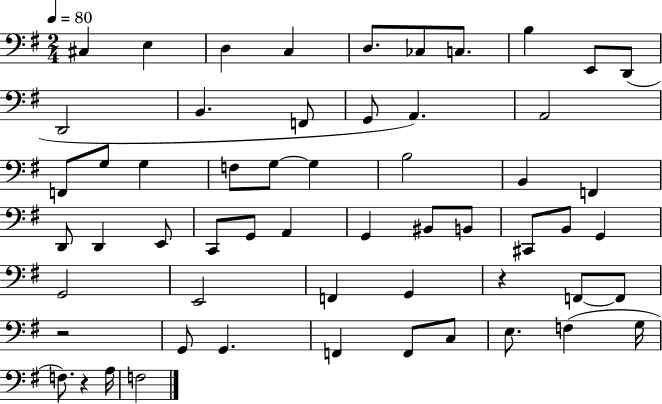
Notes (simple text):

C#3/q E3/q D3/q C3/q D3/e. Cb3/e C3/e. B3/q E2/e D2/e D2/h B2/q. F2/e G2/e A2/q. A2/h F2/e G3/e G3/q F3/e G3/e G3/q B3/h B2/q F2/q D2/e D2/q E2/e C2/e G2/e A2/q G2/q B#2/e B2/e C#2/e B2/e G2/q G2/h E2/h F2/q G2/q R/q F2/e F2/e R/h G2/e G2/q. F2/q F2/e C3/e E3/e. F3/q G3/s F3/e. R/q A3/s F3/h